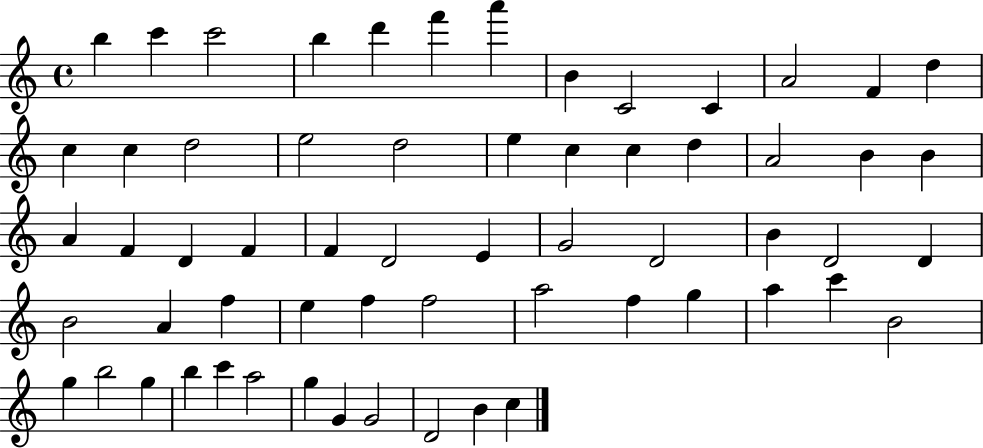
{
  \clef treble
  \time 4/4
  \defaultTimeSignature
  \key c \major
  b''4 c'''4 c'''2 | b''4 d'''4 f'''4 a'''4 | b'4 c'2 c'4 | a'2 f'4 d''4 | \break c''4 c''4 d''2 | e''2 d''2 | e''4 c''4 c''4 d''4 | a'2 b'4 b'4 | \break a'4 f'4 d'4 f'4 | f'4 d'2 e'4 | g'2 d'2 | b'4 d'2 d'4 | \break b'2 a'4 f''4 | e''4 f''4 f''2 | a''2 f''4 g''4 | a''4 c'''4 b'2 | \break g''4 b''2 g''4 | b''4 c'''4 a''2 | g''4 g'4 g'2 | d'2 b'4 c''4 | \break \bar "|."
}